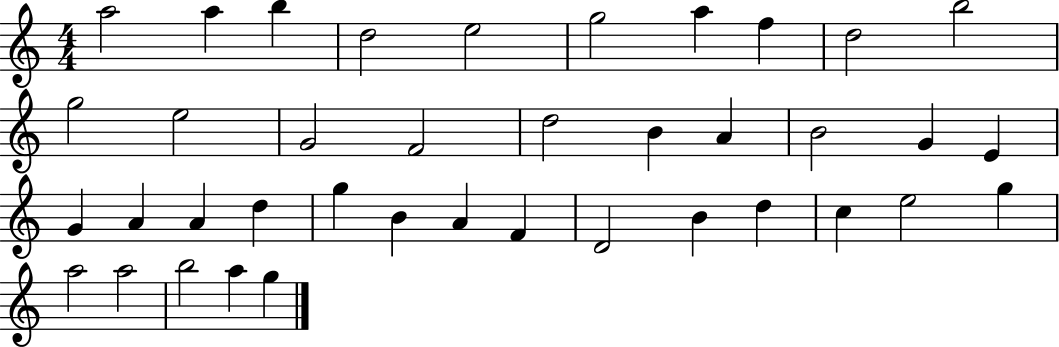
X:1
T:
M:4/4
L:1/8
K:C
a4 a2 b2 | d4 e4 | g4 a2 f2 | d4 b4 |
g4 e4 | G4 F4 | d4 B2 A2 | B4 G2 E2 |
G2 A2 A2 d2 | g2 B2 A2 F2 | D4 B2 d2 | c2 e4 g2 |
a4 a4 | b4 a2 g2 |]